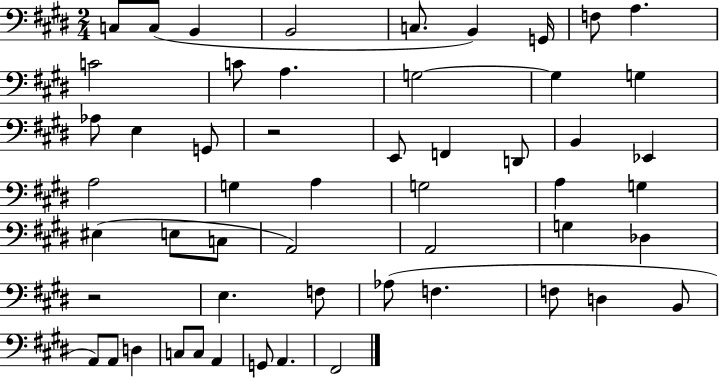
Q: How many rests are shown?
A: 2